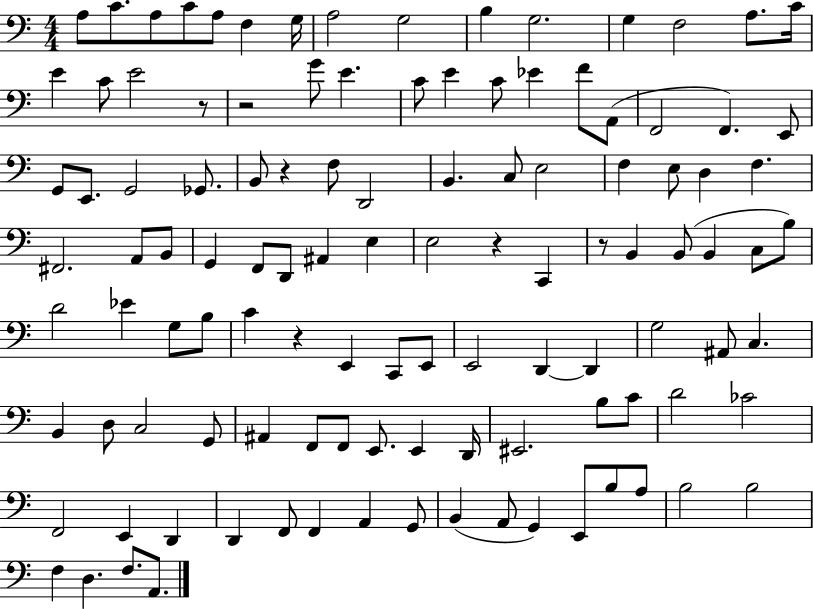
A3/e C4/e. A3/e C4/e A3/e F3/q G3/s A3/h G3/h B3/q G3/h. G3/q F3/h A3/e. C4/s E4/q C4/e E4/h R/e R/h G4/e E4/q. C4/e E4/q C4/e Eb4/q F4/e A2/e F2/h F2/q. E2/e G2/e E2/e. G2/h Gb2/e. B2/e R/q F3/e D2/h B2/q. C3/e E3/h F3/q E3/e D3/q F3/q. F#2/h. A2/e B2/e G2/q F2/e D2/e A#2/q E3/q E3/h R/q C2/q R/e B2/q B2/e B2/q C3/e B3/e D4/h Eb4/q G3/e B3/e C4/q R/q E2/q C2/e E2/e E2/h D2/q D2/q G3/h A#2/e C3/q. B2/q D3/e C3/h G2/e A#2/q F2/e F2/e E2/e. E2/q D2/s E#2/h. B3/e C4/e D4/h Cb4/h F2/h E2/q D2/q D2/q F2/e F2/q A2/q G2/e B2/q A2/e G2/q E2/e B3/e A3/e B3/h B3/h F3/q D3/q. F3/e. A2/e.